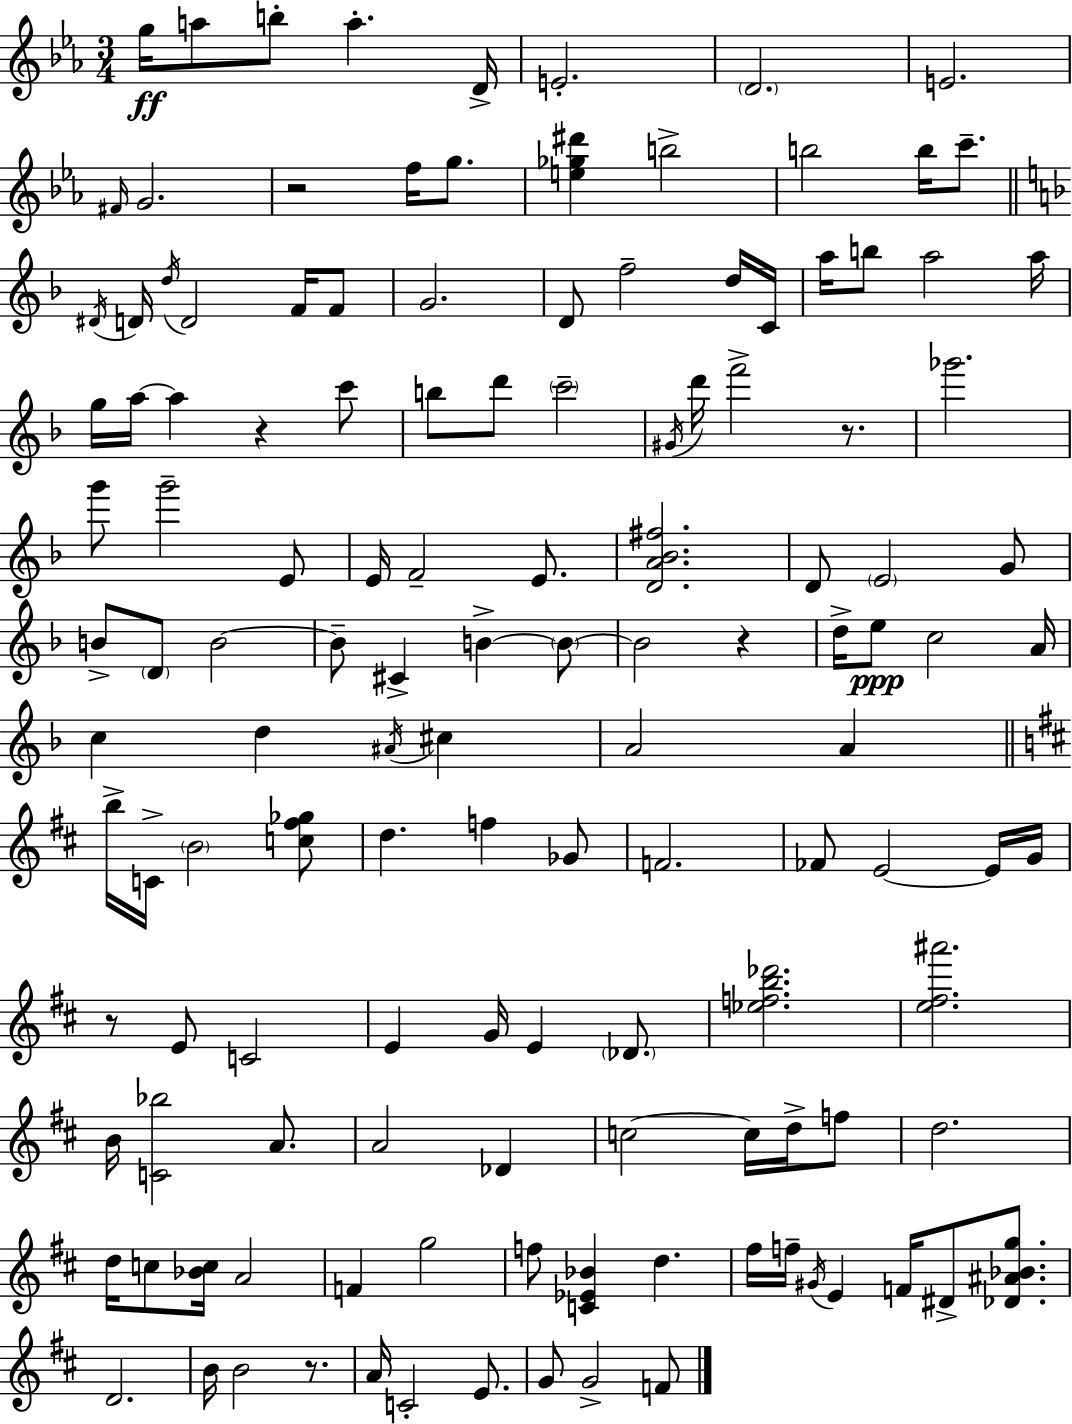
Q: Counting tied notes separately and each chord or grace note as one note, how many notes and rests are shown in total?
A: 132